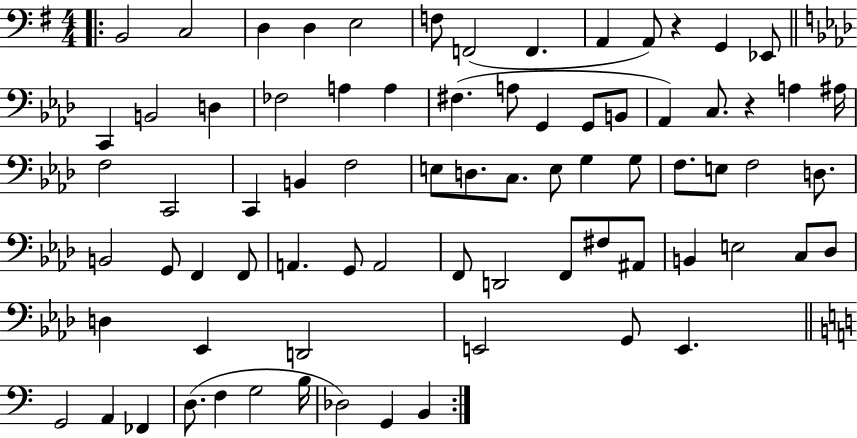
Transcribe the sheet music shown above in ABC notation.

X:1
T:
M:4/4
L:1/8
K:G clef=bass
|: B,,4 C,4 | D,2 D,2 E,4 | =F, (=F,,4 =F,,3 | A,,2 A,,) z2 G,,2 _E,, ||
K:Fm clef=bass
C,,2 =B,,4 =D,2 | _F,4 =A,2 =A,2 | (^F,3 =A, G,,2 G,, =B,, | A,,2) C,3/2 z2 =A,2 ^A,/2 |
F,4 C,,4 | C,,2 =B,,2 F,4 | =E, =D,3/2 C,3/2 =E, G,2 G, | F,3/2 =E, F,4 =D,3/2 |
=B,,4 G,, F,,2 F,, | =A,,3 G,, =A,,4 | F,, =D,,4 F,, ^F, ^A,, | =B,,2 =E,4 C, D, |
=D,2 E,,2 =D,,4 | =E,,4 G,, =E,,3 ||
K:C clef=bass
G,,4 A,,2 _F,,2 | (D,3/2 F,2 G,4 B,/2 | _D,4) G,,2 B,,2 :|